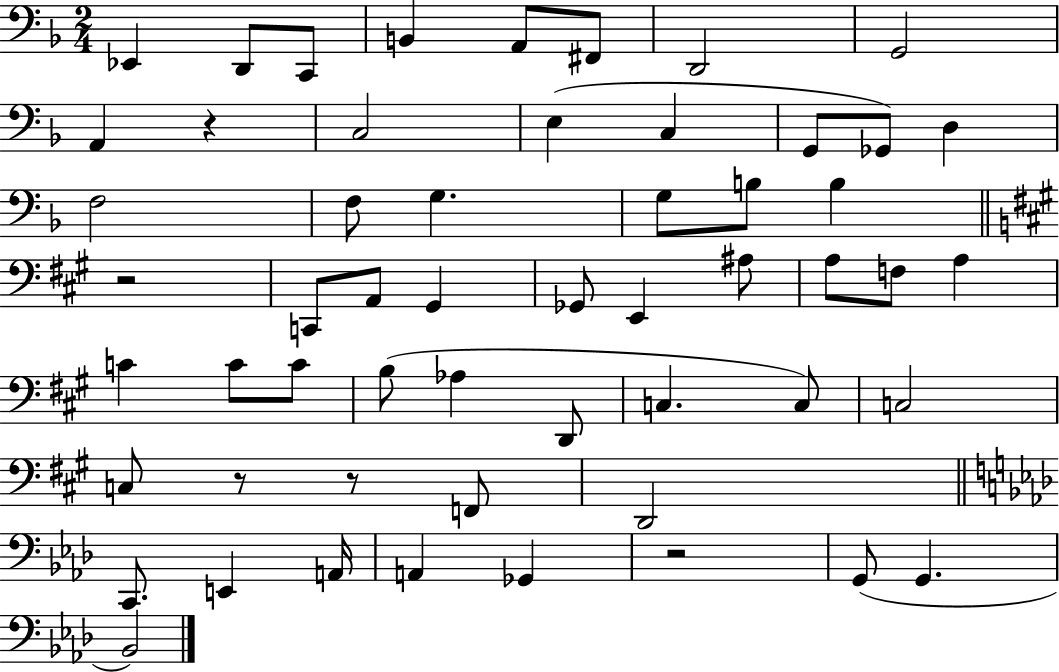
Eb2/q D2/e C2/e B2/q A2/e F#2/e D2/h G2/h A2/q R/q C3/h E3/q C3/q G2/e Gb2/e D3/q F3/h F3/e G3/q. G3/e B3/e B3/q R/h C2/e A2/e G#2/q Gb2/e E2/q A#3/e A3/e F3/e A3/q C4/q C4/e C4/e B3/e Ab3/q D2/e C3/q. C3/e C3/h C3/e R/e R/e F2/e D2/h C2/e. E2/q A2/s A2/q Gb2/q R/h G2/e G2/q. Bb2/h